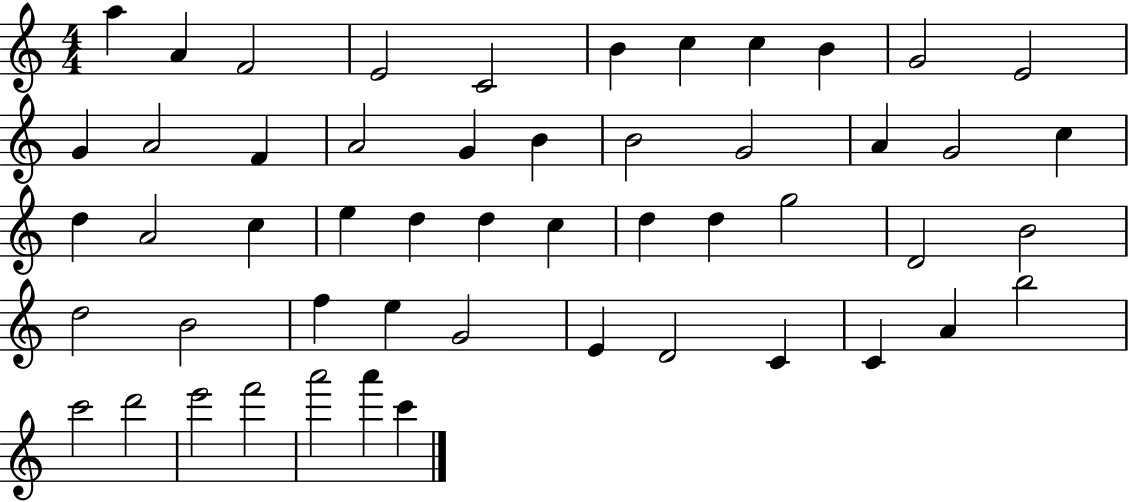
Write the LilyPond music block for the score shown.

{
  \clef treble
  \numericTimeSignature
  \time 4/4
  \key c \major
  a''4 a'4 f'2 | e'2 c'2 | b'4 c''4 c''4 b'4 | g'2 e'2 | \break g'4 a'2 f'4 | a'2 g'4 b'4 | b'2 g'2 | a'4 g'2 c''4 | \break d''4 a'2 c''4 | e''4 d''4 d''4 c''4 | d''4 d''4 g''2 | d'2 b'2 | \break d''2 b'2 | f''4 e''4 g'2 | e'4 d'2 c'4 | c'4 a'4 b''2 | \break c'''2 d'''2 | e'''2 f'''2 | a'''2 a'''4 c'''4 | \bar "|."
}